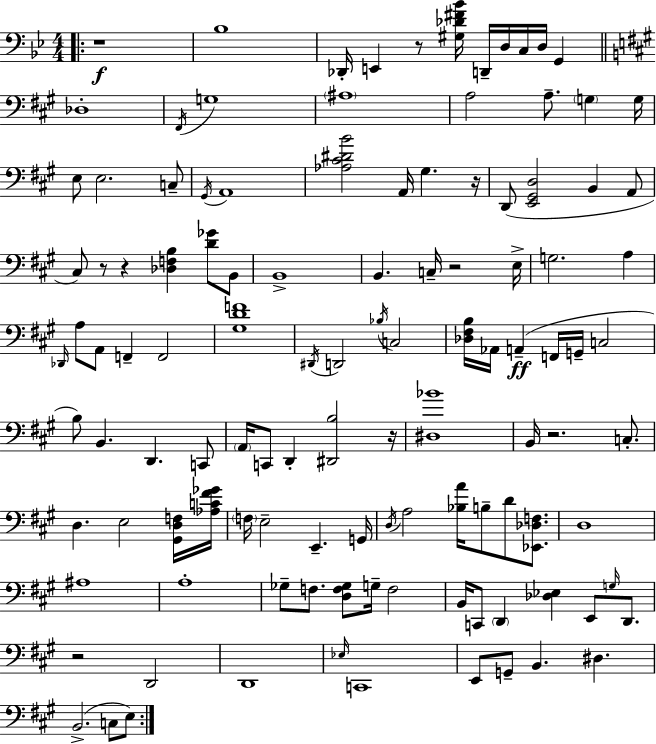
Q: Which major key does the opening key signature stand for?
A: Bb major